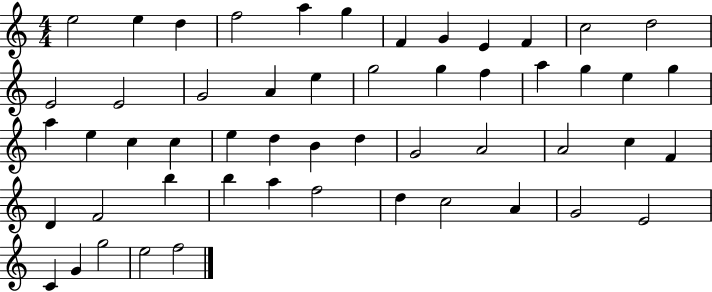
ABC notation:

X:1
T:
M:4/4
L:1/8
K:C
e4 e2 d2 | f4 a2 g2 | F2 G2 E2 F2 | c4 d4 |
E4 E4 | G4 A2 e2 | g4 g2 f2 | a2 g2 e2 g2 |
a2 e2 c2 c2 | e2 d2 B2 d2 | G4 A4 | A4 c2 F2 |
D2 F4 b2 | b2 a2 f4 | d2 c4 A2 | G4 E4 |
C2 G2 g4 | e4 f4 |]